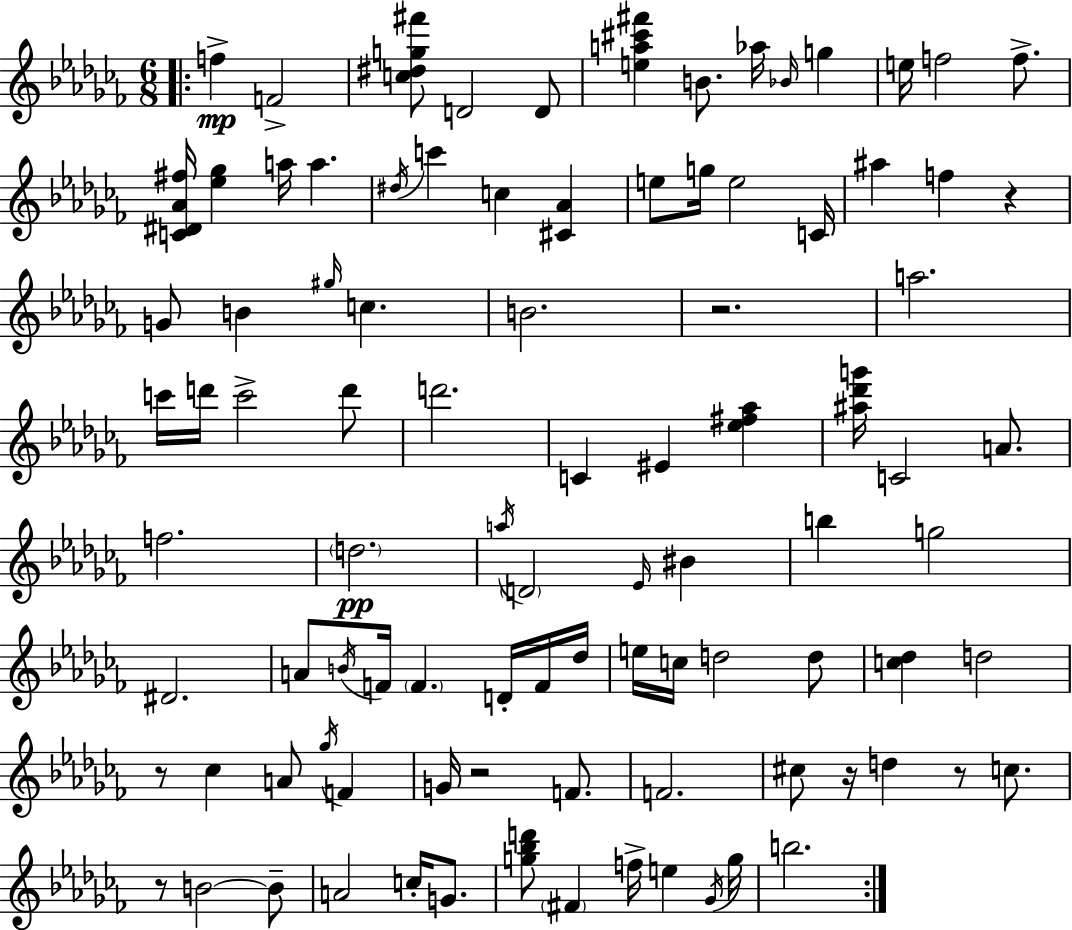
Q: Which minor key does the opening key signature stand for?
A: Ab minor